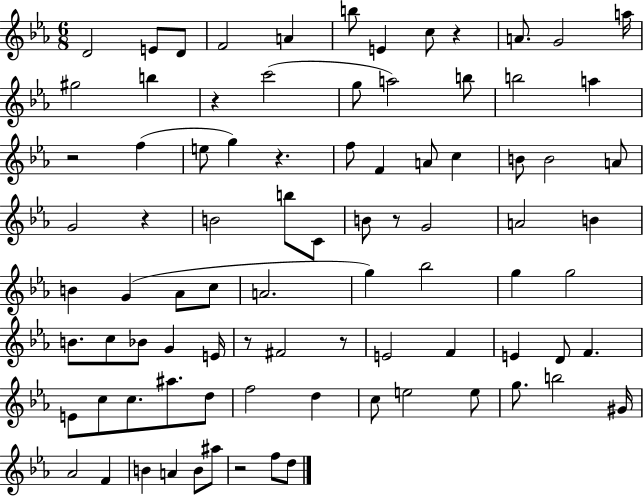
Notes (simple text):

D4/h E4/e D4/e F4/h A4/q B5/e E4/q C5/e R/q A4/e. G4/h A5/s G#5/h B5/q R/q C6/h G5/e A5/h B5/e B5/h A5/q R/h F5/q E5/e G5/q R/q. F5/e F4/q A4/e C5/q B4/e B4/h A4/e G4/h R/q B4/h B5/e C4/e B4/e R/e G4/h A4/h B4/q B4/q G4/q Ab4/e C5/e A4/h. G5/q Bb5/h G5/q G5/h B4/e. C5/e Bb4/e G4/q E4/s R/e F#4/h R/e E4/h F4/q E4/q D4/e F4/q. E4/e C5/e C5/e. A#5/e. D5/e F5/h D5/q C5/e E5/h E5/e G5/e. B5/h G#4/s Ab4/h F4/q B4/q A4/q B4/e A#5/e R/h F5/e D5/e